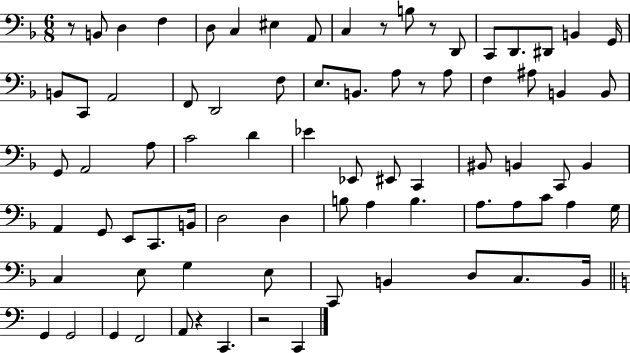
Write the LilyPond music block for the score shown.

{
  \clef bass
  \numericTimeSignature
  \time 6/8
  \key f \major
  r8 b,8 d4 f4 | d8 c4 eis4 a,8 | c4 r8 b8 r8 d,8 | c,8 d,8. dis,8 b,4 g,16 | \break b,8 c,8 a,2 | f,8 d,2 f8 | e8. b,8. a8 r8 a8 | f4 ais8 b,4 b,8 | \break g,8 a,2 a8 | c'2 d'4 | ees'4 ees,8 eis,8 c,4 | bis,8 b,4 c,8 b,4 | \break a,4 g,8 e,8 c,8. b,16 | d2 d4 | b8 a4 b4. | a8. a8 c'8 a4 g16 | \break c4 e8 g4 e8 | c,8 b,4 d8 c8. b,16 | \bar "||" \break \key c \major g,4 g,2 | g,4 f,2 | a,8 r4 c,4. | r2 c,4 | \break \bar "|."
}